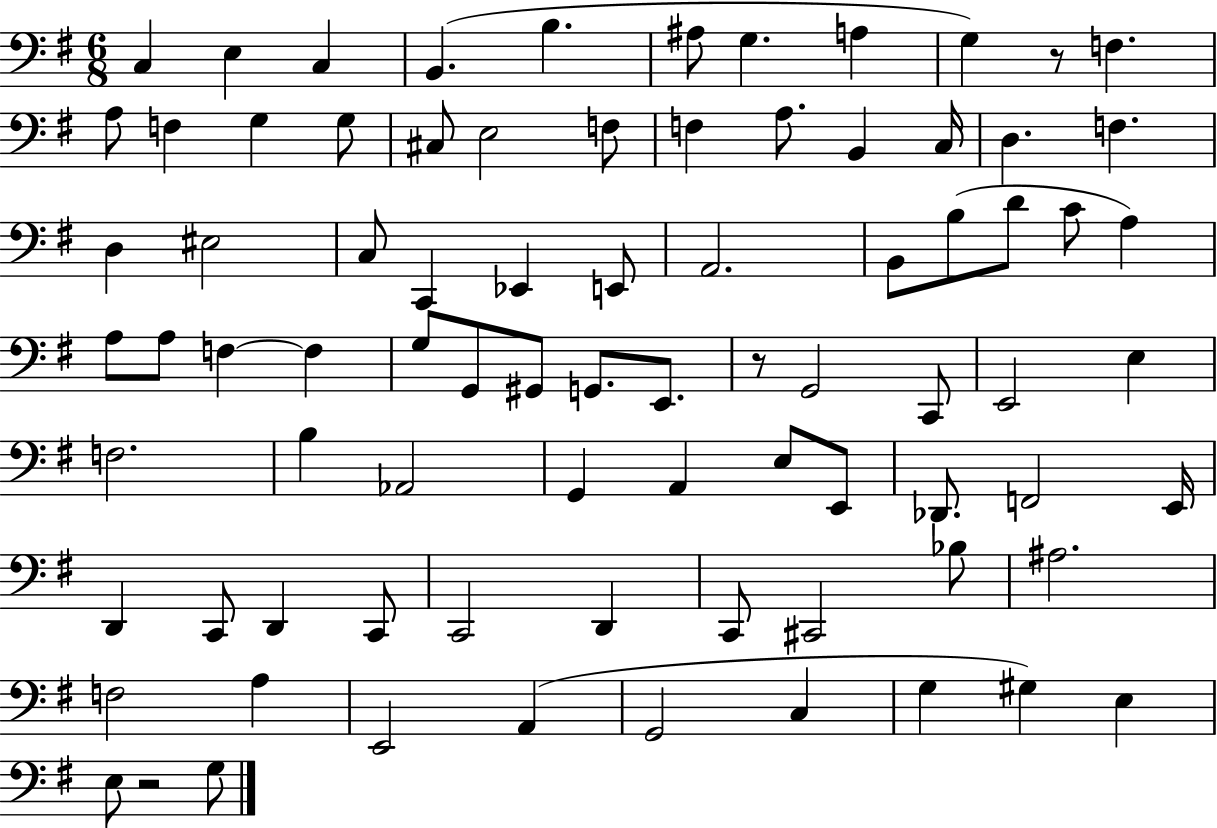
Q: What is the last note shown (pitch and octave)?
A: G3